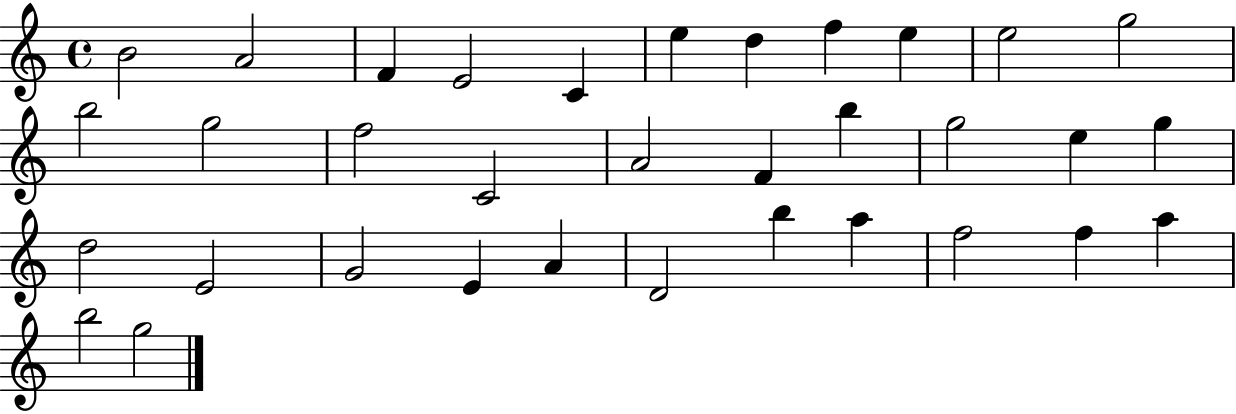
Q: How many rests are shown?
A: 0